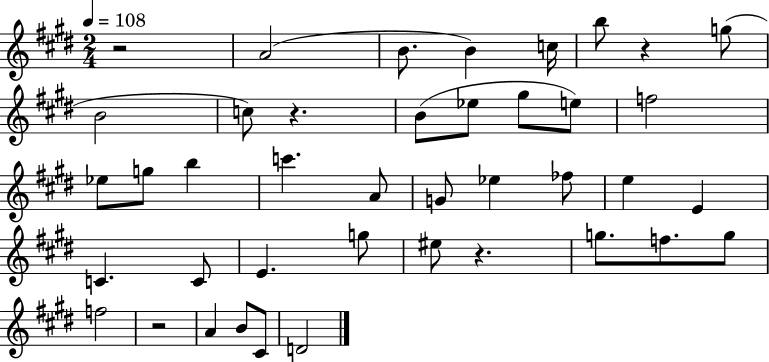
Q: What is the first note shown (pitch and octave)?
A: A4